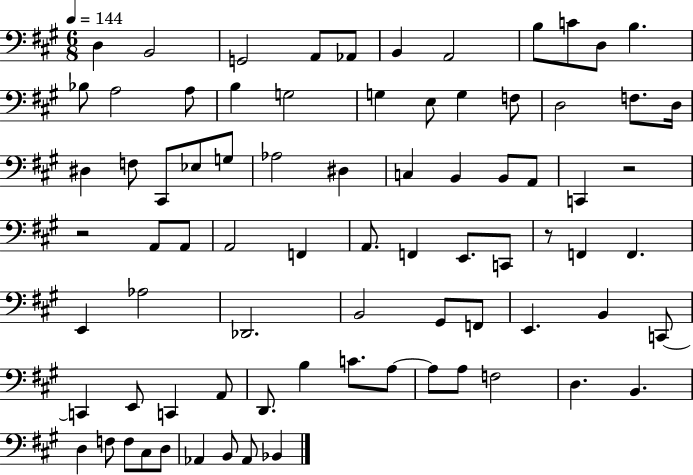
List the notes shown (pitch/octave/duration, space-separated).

D3/q B2/h G2/h A2/e Ab2/e B2/q A2/h B3/e C4/e D3/e B3/q. Bb3/e A3/h A3/e B3/q G3/h G3/q E3/e G3/q F3/e D3/h F3/e. D3/s D#3/q F3/e C#2/e Eb3/e G3/e Ab3/h D#3/q C3/q B2/q B2/e A2/e C2/q R/h R/h A2/e A2/e A2/h F2/q A2/e. F2/q E2/e. C2/e R/e F2/q F2/q. E2/q Ab3/h Db2/h. B2/h G#2/e F2/e E2/q. B2/q C2/e C2/q E2/e C2/q A2/e D2/e. B3/q C4/e. A3/e A3/e A3/e F3/h D3/q. B2/q. D3/q F3/e F3/e C#3/e D3/e Ab2/q B2/e Ab2/e Bb2/q